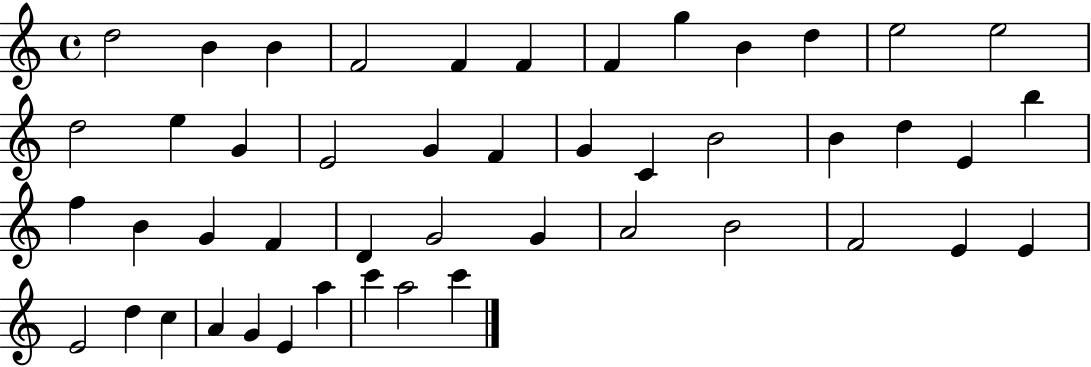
D5/h B4/q B4/q F4/h F4/q F4/q F4/q G5/q B4/q D5/q E5/h E5/h D5/h E5/q G4/q E4/h G4/q F4/q G4/q C4/q B4/h B4/q D5/q E4/q B5/q F5/q B4/q G4/q F4/q D4/q G4/h G4/q A4/h B4/h F4/h E4/q E4/q E4/h D5/q C5/q A4/q G4/q E4/q A5/q C6/q A5/h C6/q